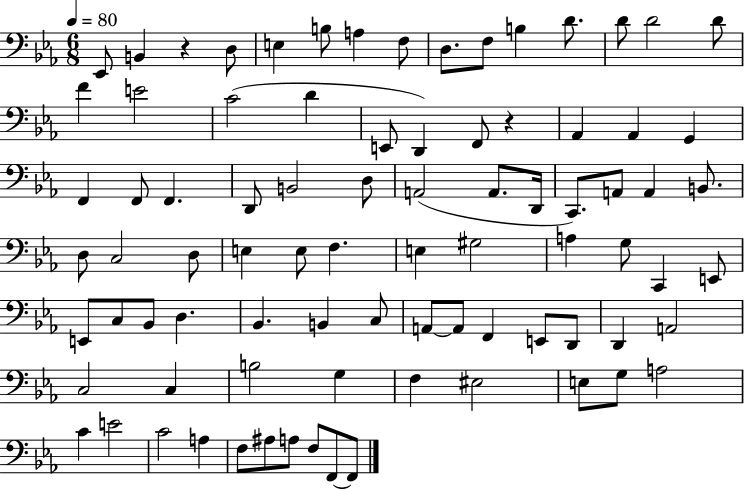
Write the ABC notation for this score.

X:1
T:
M:6/8
L:1/8
Q:1/4=80
K:Eb clef=bass
E,, =B,,2 z2 D, | =E,2 =B, =A,2 F, | D,3/2 F, =B,2 D3/2 | D D4 D |
F2 =E4 | (C4 D2 | =E,, D,,2) F,, z2 | A,,2 A,,2 G,,2 |
F,,2 F,, F,,3 | D,, =B,,4 D, | (=A,,4 =A,,3/2 D,,/2 | C,,3/2) =A,, =A,,2 =B,,3/2 |
D, C,4 D, | =E,2 =E, F,3 | =E,2 ^G,4 | =A,2 G, C,,2 =E,, |
=E,, C, B,, D,3 | B,,3 =B,,2 C, | =A,,- =A,, F,,2 =E,, D,, | D,,2 =A,,4 |
C,4 C,2 | =B,4 G,2 | F,2 ^E,4 | =E, G, =A,4 |
C2 =E4 | C4 =A,2 | F, ^A, =A, F, F,,- F,, |]